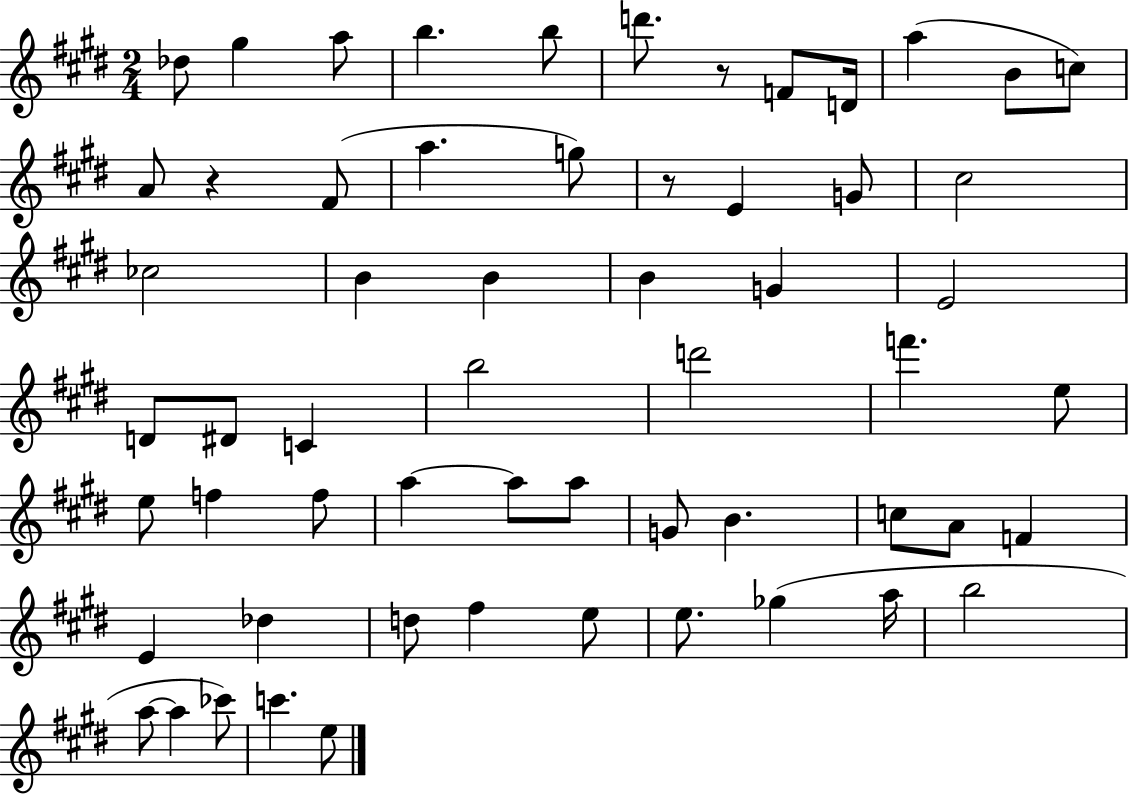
{
  \clef treble
  \numericTimeSignature
  \time 2/4
  \key e \major
  des''8 gis''4 a''8 | b''4. b''8 | d'''8. r8 f'8 d'16 | a''4( b'8 c''8) | \break a'8 r4 fis'8( | a''4. g''8) | r8 e'4 g'8 | cis''2 | \break ces''2 | b'4 b'4 | b'4 g'4 | e'2 | \break d'8 dis'8 c'4 | b''2 | d'''2 | f'''4. e''8 | \break e''8 f''4 f''8 | a''4~ a''8 a''8 | g'8 b'4. | c''8 a'8 f'4 | \break e'4 des''4 | d''8 fis''4 e''8 | e''8. ges''4( a''16 | b''2 | \break a''8~ a''4 ces'''8) | c'''4. e''8 | \bar "|."
}